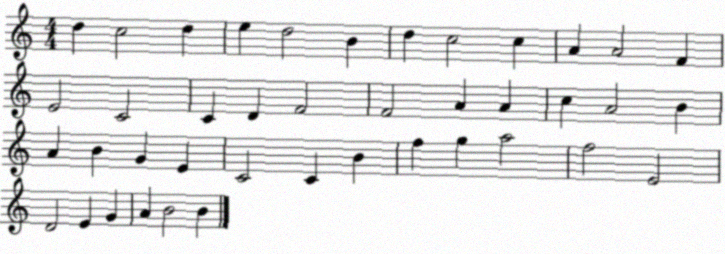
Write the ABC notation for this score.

X:1
T:
M:4/4
L:1/8
K:C
d2 c4 d2 | e2 d4 B2 | d2 c4 c2 | A2 A4 F2 |
E4 C4 | C2 D2 F4 | F4 A2 A2 | c2 A4 B2 |
A2 B2 G2 E2 | C4 C2 B2 | f2 g2 a4 | f4 E4 |
D4 E2 G2 | A2 B4 B2 |]